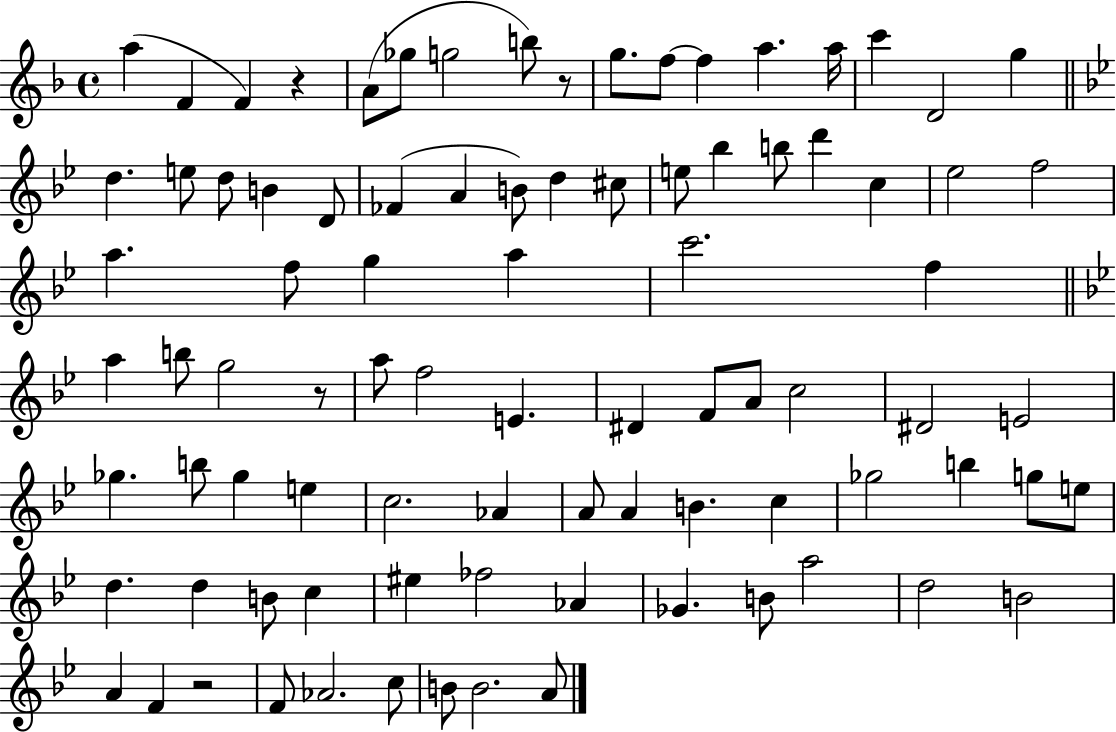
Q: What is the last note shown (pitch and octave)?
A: A4